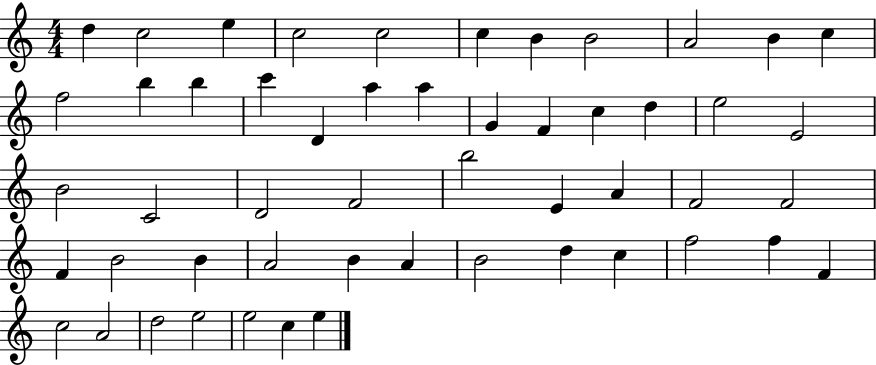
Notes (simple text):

D5/q C5/h E5/q C5/h C5/h C5/q B4/q B4/h A4/h B4/q C5/q F5/h B5/q B5/q C6/q D4/q A5/q A5/q G4/q F4/q C5/q D5/q E5/h E4/h B4/h C4/h D4/h F4/h B5/h E4/q A4/q F4/h F4/h F4/q B4/h B4/q A4/h B4/q A4/q B4/h D5/q C5/q F5/h F5/q F4/q C5/h A4/h D5/h E5/h E5/h C5/q E5/q